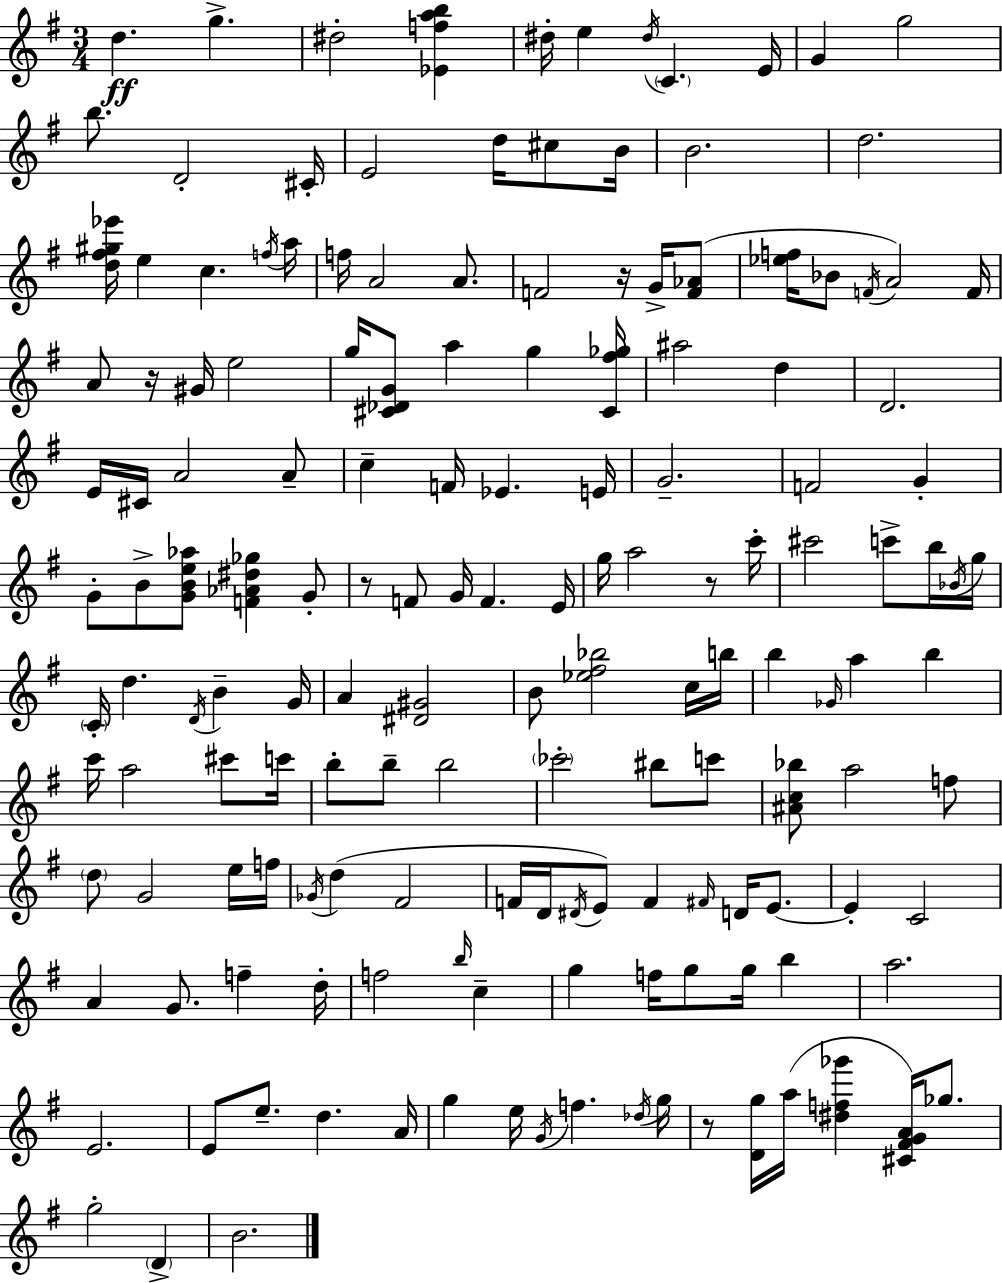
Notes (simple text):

D5/q. G5/q. D#5/h [Eb4,F5,A5,B5]/q D#5/s E5/q {D#5/s} C4/q. E4/s G4/q G5/h B5/e. D4/h C#4/s E4/h D5/s C#5/e B4/s B4/h. D5/h. [D5,F#5,G#5,Eb6]/s E5/q C5/q. {F5/s} A5/s F5/s A4/h A4/e. F4/h R/s G4/s [F4,Ab4]/e [Eb5,F5]/s Bb4/e {F4/s} A4/h F4/s A4/e R/s G#4/s E5/h G5/s [C#4,Db4,G4]/e A5/q G5/q [C#4,F#5,Gb5]/s A#5/h D5/q D4/h. E4/s C#4/s A4/h A4/e C5/q F4/s Eb4/q. E4/s G4/h. F4/h G4/q G4/e B4/e [G4,B4,E5,Ab5]/e [F4,Ab4,D#5,Gb5]/q G4/e R/e F4/e G4/s F4/q. E4/s G5/s A5/h R/e C6/s C#6/h C6/e B5/s {Bb4/s} G5/s C4/s D5/q. {D4/s} B4/q G4/s A4/q [D#4,G#4]/h B4/e [Eb5,F#5,Bb5]/h C5/s B5/s B5/q {Gb4/s} A5/q B5/q C6/s A5/h C#6/e C6/s B5/e B5/e B5/h Cb6/h B#5/e C6/e [A#4,C5,Bb5]/e A5/h F5/e D5/e G4/h E5/s F5/s {Gb4/s} D5/q F#4/h F4/s D4/s {D#4/s} E4/e F4/q {F#4/s} D4/s E4/e. E4/q C4/h A4/q G4/e. F5/q D5/s F5/h {B5/s} C5/q G5/q F5/s G5/e G5/s B5/q A5/h. E4/h. E4/e E5/e. D5/q. A4/s G5/q E5/s {G4/s} F5/q. {Db5/s} G5/s R/e [D4,G5]/s A5/s [D#5,F5,Gb6]/q [C#4,F#4,G4,A4]/s Gb5/e. G5/h D4/q B4/h.